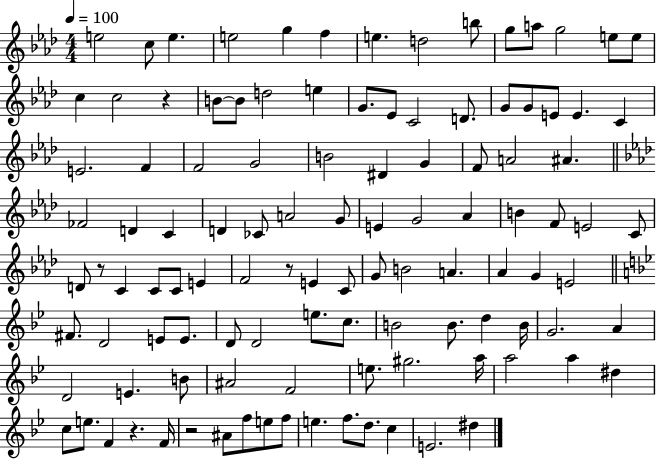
{
  \clef treble
  \numericTimeSignature
  \time 4/4
  \key aes \major
  \tempo 4 = 100
  e''2 c''8 e''4. | e''2 g''4 f''4 | e''4. d''2 b''8 | g''8 a''8 g''2 e''8 e''8 | \break c''4 c''2 r4 | b'8~ b'8 d''2 e''4 | g'8. ees'8 c'2 d'8. | g'8 g'8 e'8 e'4. c'4 | \break e'2. f'4 | f'2 g'2 | b'2 dis'4 g'4 | f'8 a'2 ais'4. | \break \bar "||" \break \key aes \major fes'2 d'4 c'4 | d'4 ces'8 a'2 g'8 | e'4 g'2 aes'4 | b'4 f'8 e'2 c'8 | \break d'8 r8 c'4 c'8 c'8 e'4 | f'2 r8 e'4 c'8 | g'8 b'2 a'4. | aes'4 g'4 e'2 | \break \bar "||" \break \key g \minor fis'8. d'2 e'8 e'8. | d'8 d'2 e''8. c''8. | b'2 b'8. d''4 b'16 | g'2. a'4 | \break d'2 e'4. b'8 | ais'2 f'2 | e''8. gis''2. a''16 | a''2 a''4 dis''4 | \break c''8 e''8. f'4 r4. f'16 | r2 ais'8 f''8 e''8 f''8 | e''4. f''8. d''8. c''4 | e'2. dis''4 | \break \bar "|."
}